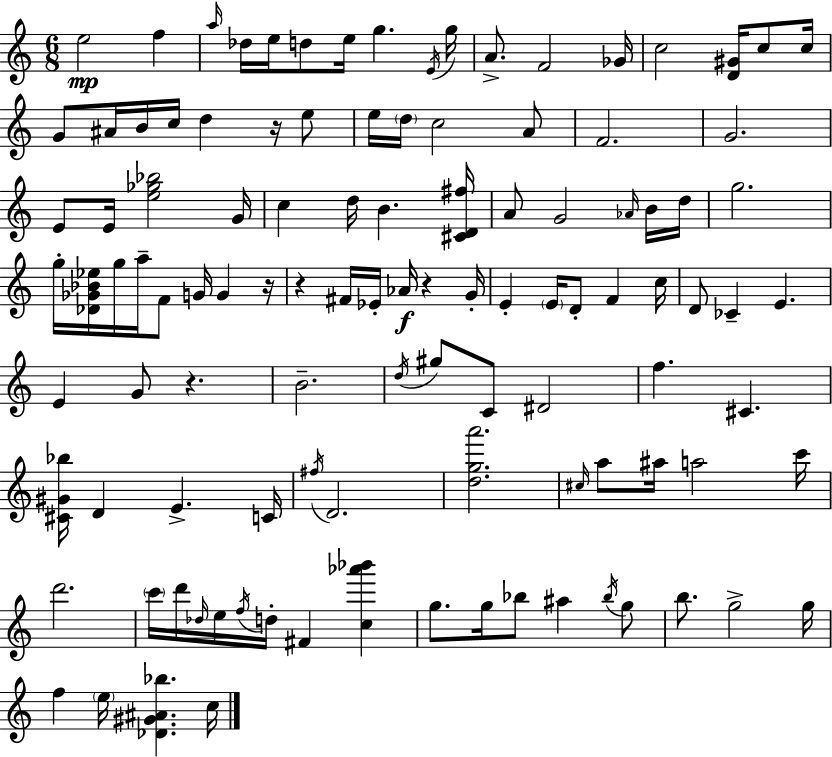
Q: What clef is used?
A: treble